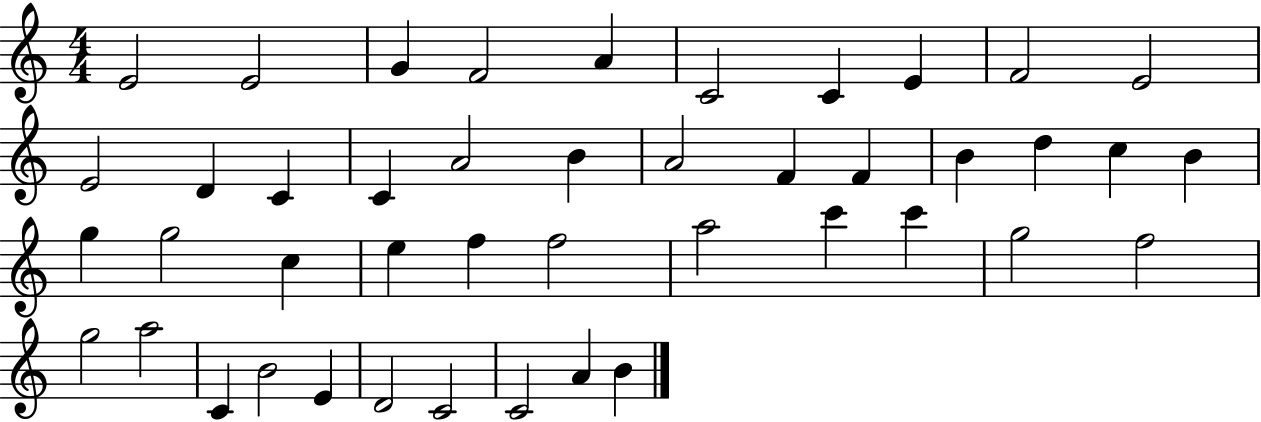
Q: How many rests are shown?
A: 0